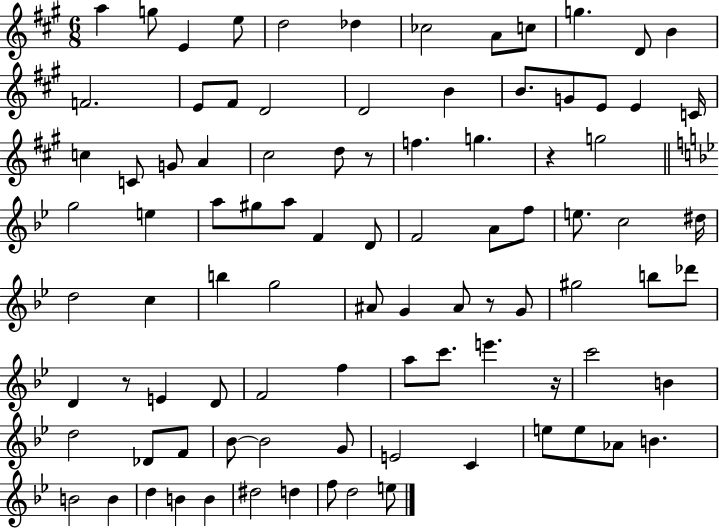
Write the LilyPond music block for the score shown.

{
  \clef treble
  \numericTimeSignature
  \time 6/8
  \key a \major
  a''4 g''8 e'4 e''8 | d''2 des''4 | ces''2 a'8 c''8 | g''4. d'8 b'4 | \break f'2. | e'8 fis'8 d'2 | d'2 b'4 | b'8. g'8 e'8 e'4 c'16 | \break c''4 c'8 g'8 a'4 | cis''2 d''8 r8 | f''4. g''4. | r4 g''2 | \break \bar "||" \break \key bes \major g''2 e''4 | a''8 gis''8 a''8 f'4 d'8 | f'2 a'8 f''8 | e''8. c''2 dis''16 | \break d''2 c''4 | b''4 g''2 | ais'8 g'4 ais'8 r8 g'8 | gis''2 b''8 des'''8 | \break d'4 r8 e'4 d'8 | f'2 f''4 | a''8 c'''8. e'''4. r16 | c'''2 b'4 | \break d''2 des'8 f'8 | bes'8~ bes'2 g'8 | e'2 c'4 | e''8 e''8 aes'8 b'4. | \break b'2 b'4 | d''4 b'4 b'4 | dis''2 d''4 | f''8 d''2 e''8 | \break \bar "|."
}